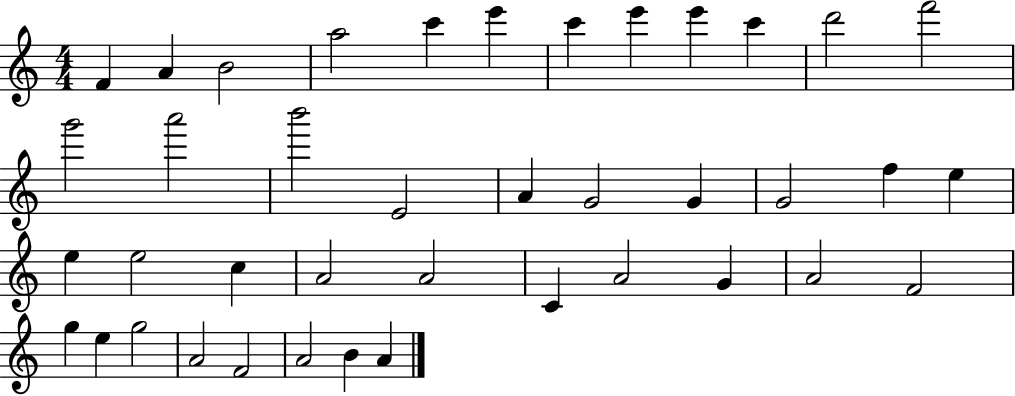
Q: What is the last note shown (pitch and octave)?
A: A4